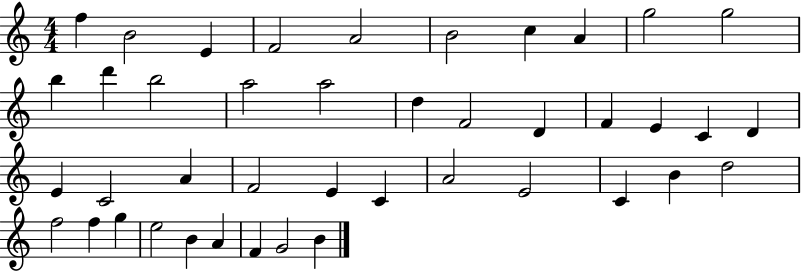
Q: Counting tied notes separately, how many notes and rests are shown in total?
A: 42